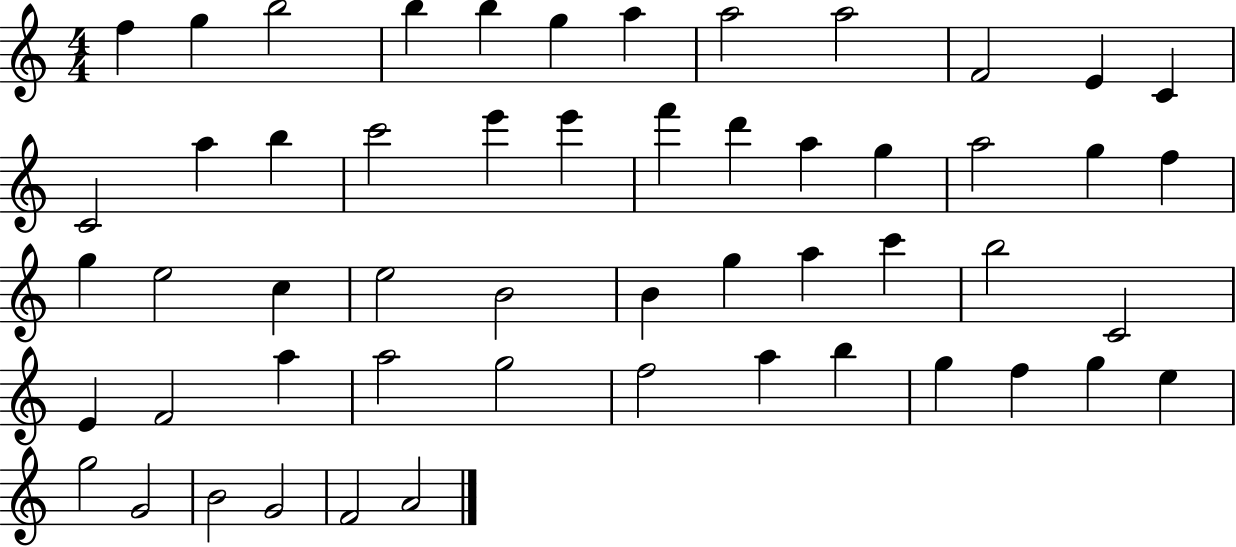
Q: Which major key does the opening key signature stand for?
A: C major